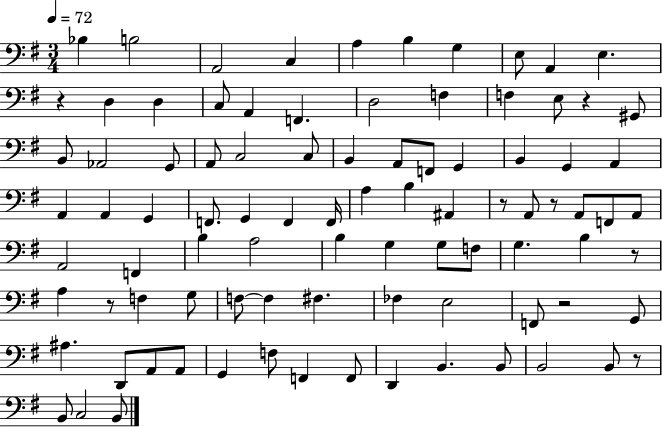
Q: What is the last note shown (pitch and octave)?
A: B2